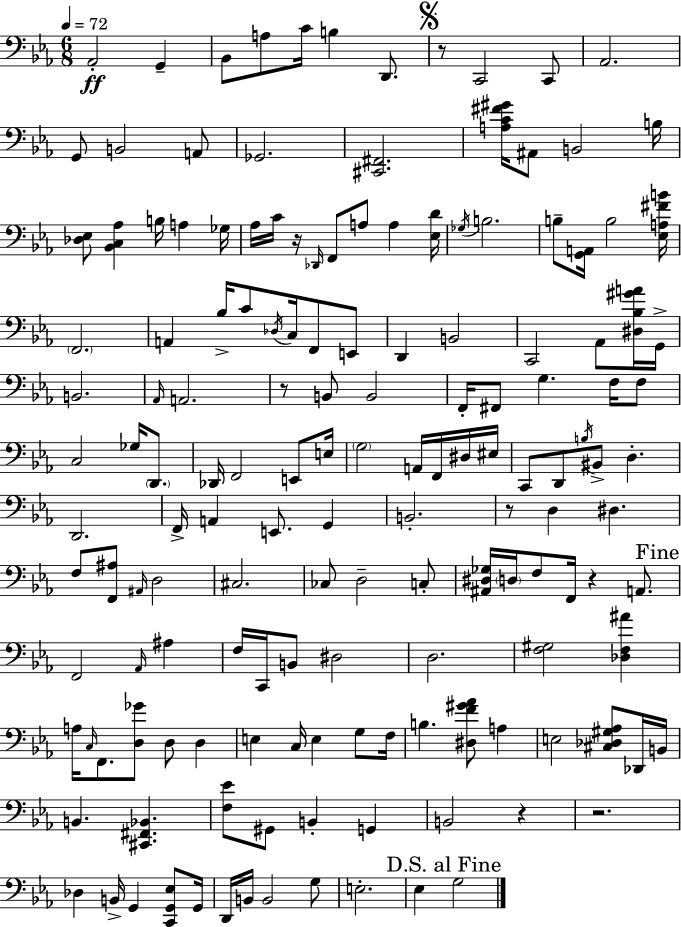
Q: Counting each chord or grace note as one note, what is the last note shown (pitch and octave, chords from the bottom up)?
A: G3